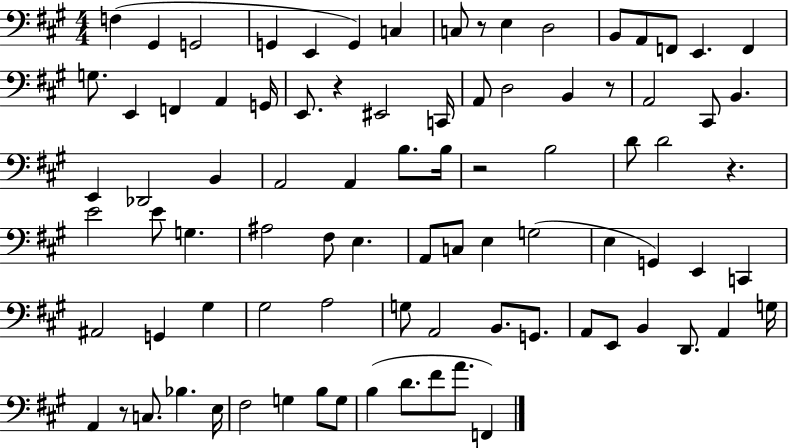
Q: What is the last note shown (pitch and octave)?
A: F2